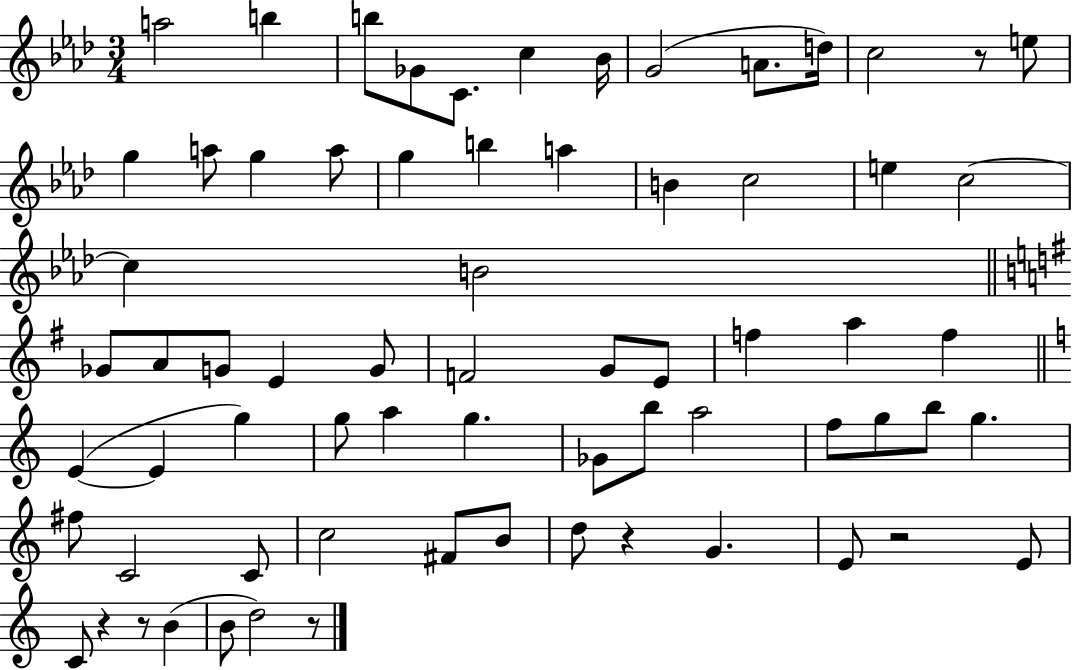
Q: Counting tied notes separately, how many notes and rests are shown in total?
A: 69